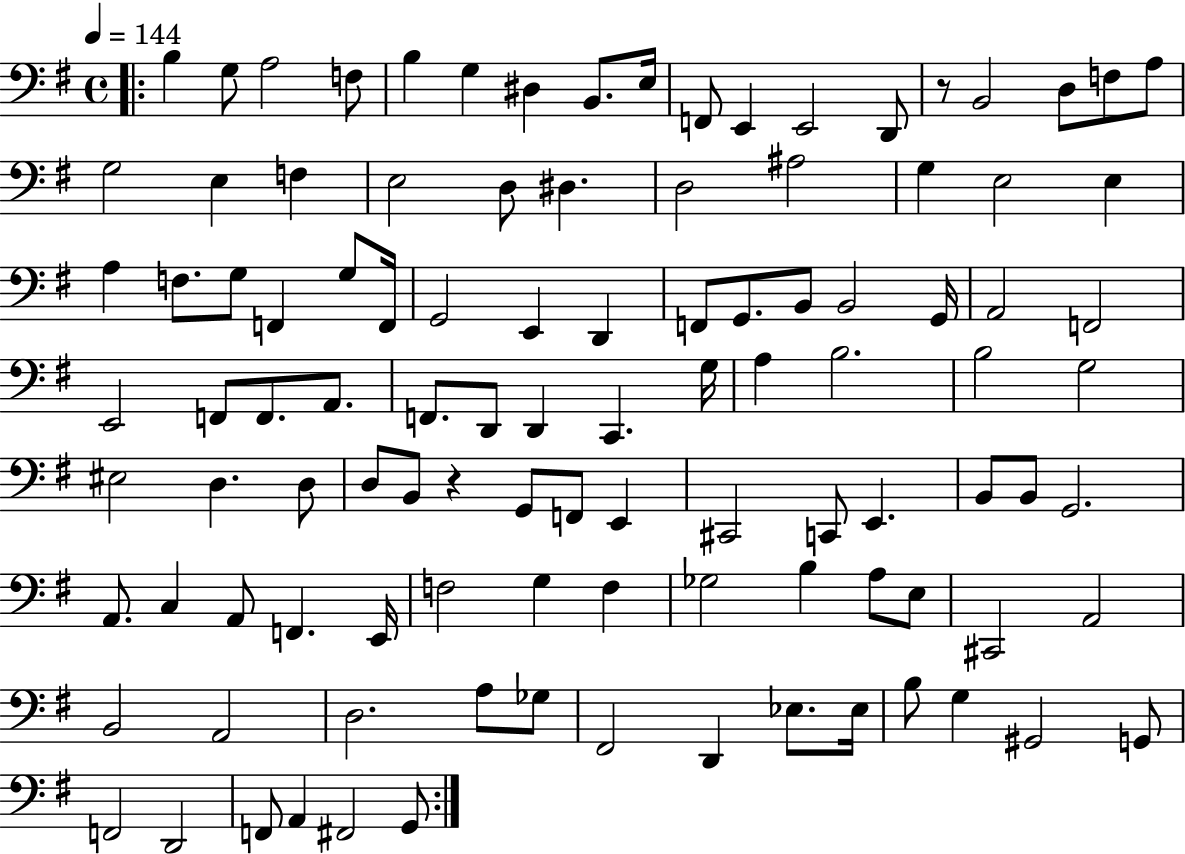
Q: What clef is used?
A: bass